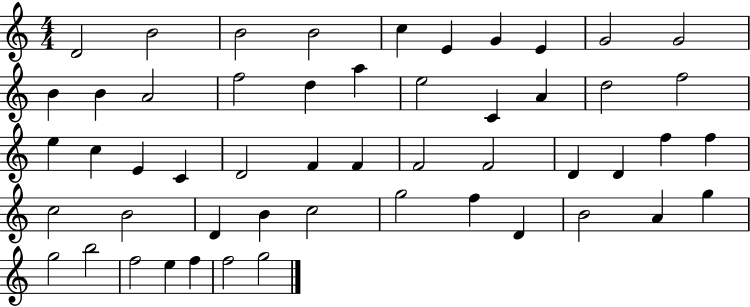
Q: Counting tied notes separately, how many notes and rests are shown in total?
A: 52